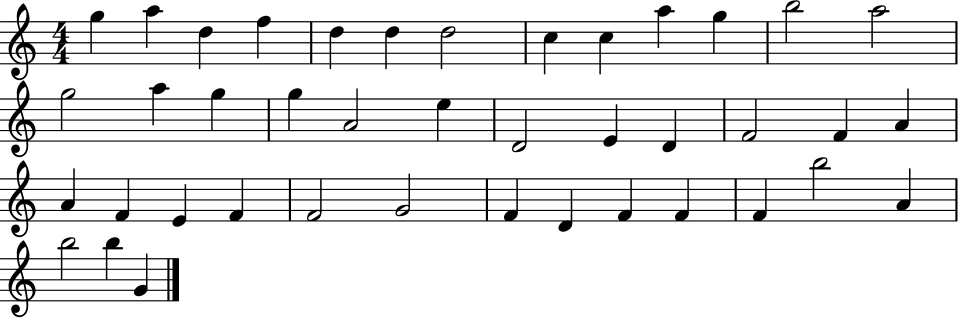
G5/q A5/q D5/q F5/q D5/q D5/q D5/h C5/q C5/q A5/q G5/q B5/h A5/h G5/h A5/q G5/q G5/q A4/h E5/q D4/h E4/q D4/q F4/h F4/q A4/q A4/q F4/q E4/q F4/q F4/h G4/h F4/q D4/q F4/q F4/q F4/q B5/h A4/q B5/h B5/q G4/q